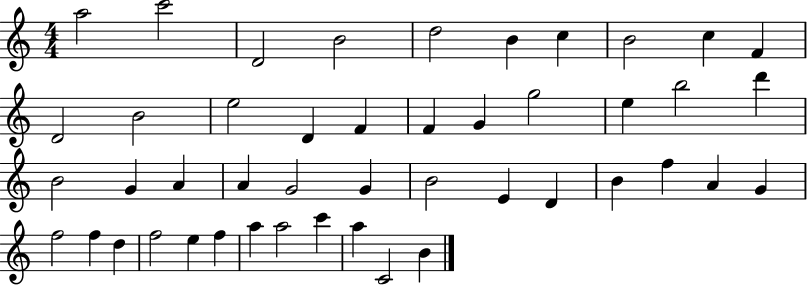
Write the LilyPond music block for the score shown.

{
  \clef treble
  \numericTimeSignature
  \time 4/4
  \key c \major
  a''2 c'''2 | d'2 b'2 | d''2 b'4 c''4 | b'2 c''4 f'4 | \break d'2 b'2 | e''2 d'4 f'4 | f'4 g'4 g''2 | e''4 b''2 d'''4 | \break b'2 g'4 a'4 | a'4 g'2 g'4 | b'2 e'4 d'4 | b'4 f''4 a'4 g'4 | \break f''2 f''4 d''4 | f''2 e''4 f''4 | a''4 a''2 c'''4 | a''4 c'2 b'4 | \break \bar "|."
}